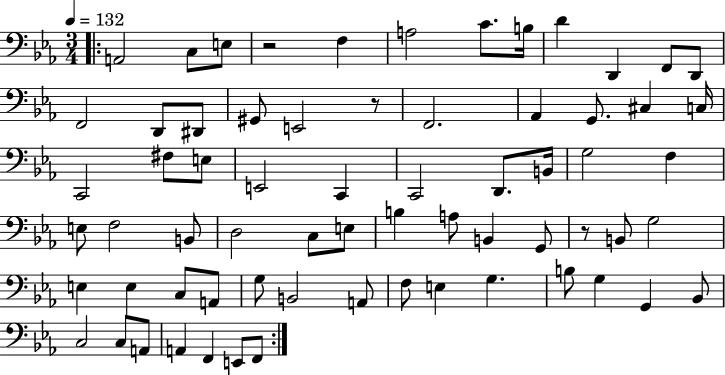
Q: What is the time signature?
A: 3/4